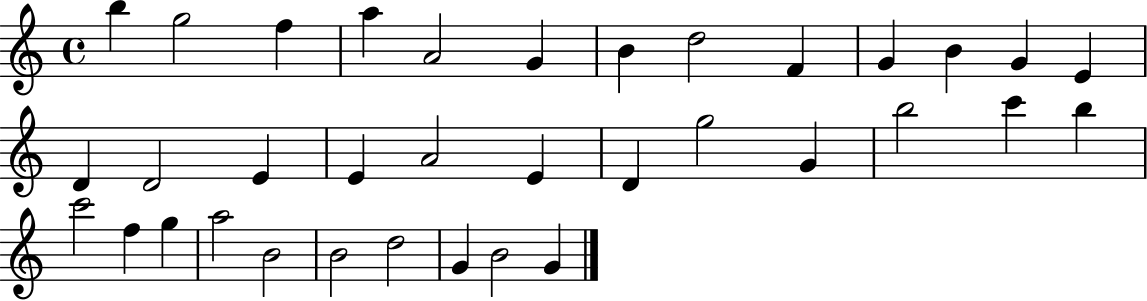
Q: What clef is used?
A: treble